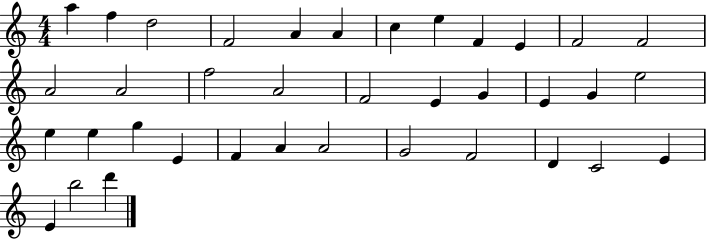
A5/q F5/q D5/h F4/h A4/q A4/q C5/q E5/q F4/q E4/q F4/h F4/h A4/h A4/h F5/h A4/h F4/h E4/q G4/q E4/q G4/q E5/h E5/q E5/q G5/q E4/q F4/q A4/q A4/h G4/h F4/h D4/q C4/h E4/q E4/q B5/h D6/q